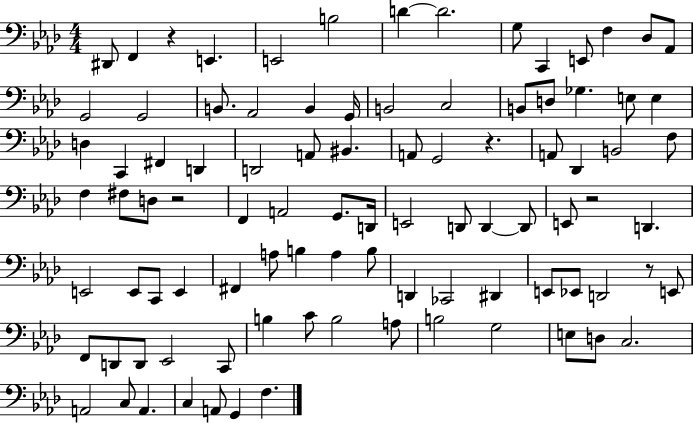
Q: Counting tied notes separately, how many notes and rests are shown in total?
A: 94